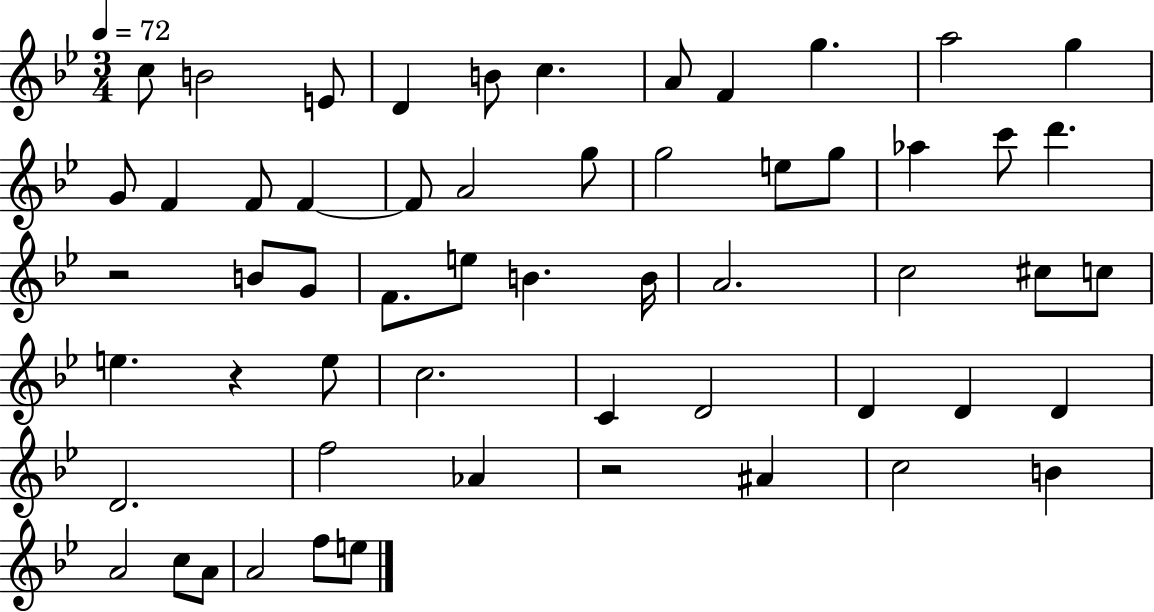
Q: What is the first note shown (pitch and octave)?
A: C5